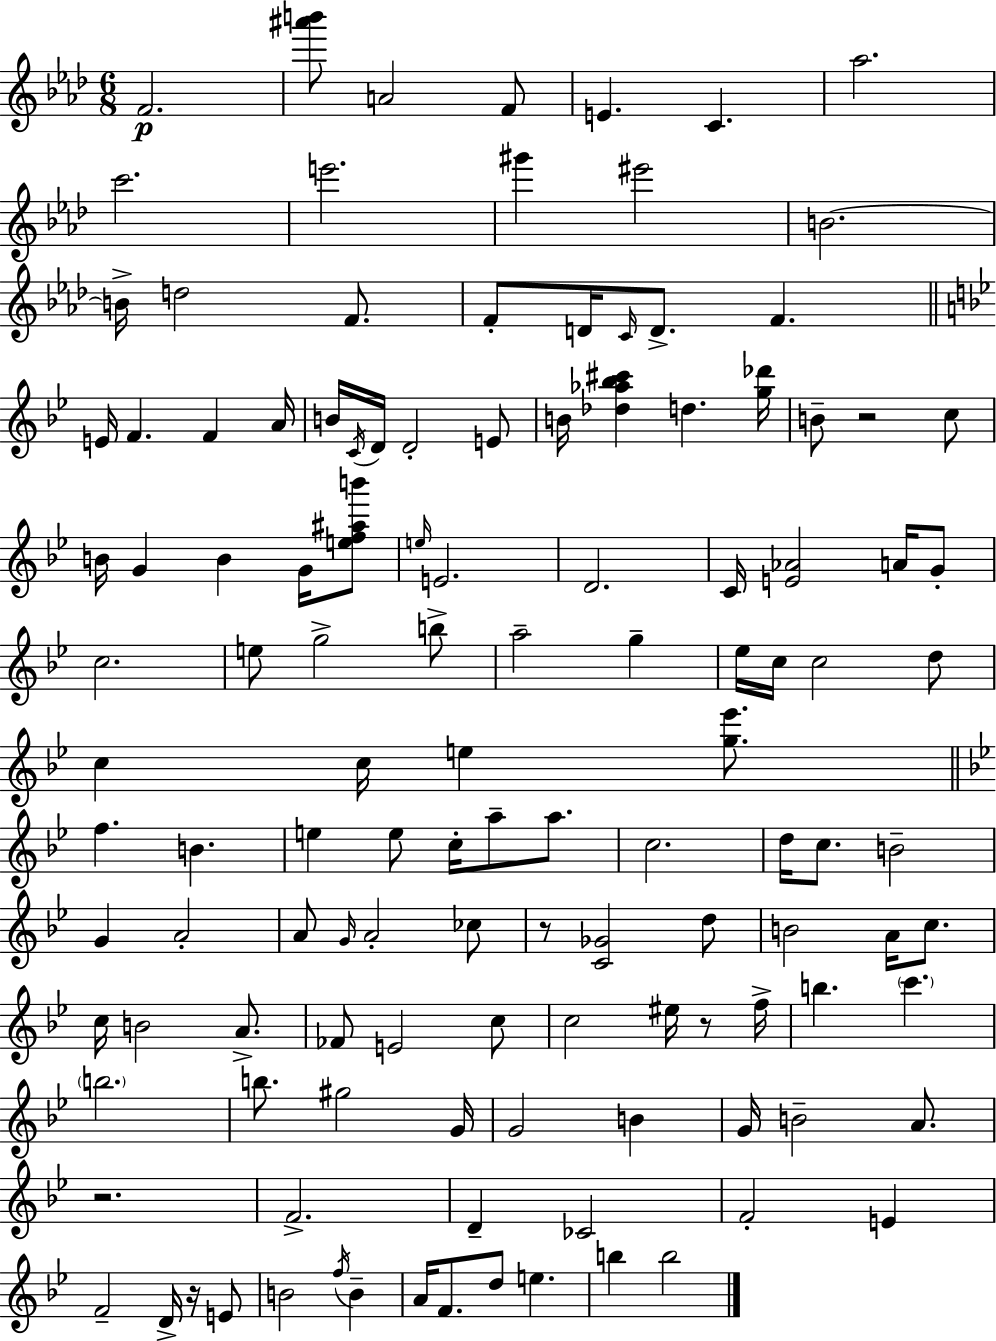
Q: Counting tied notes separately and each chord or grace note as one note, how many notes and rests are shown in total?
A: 125